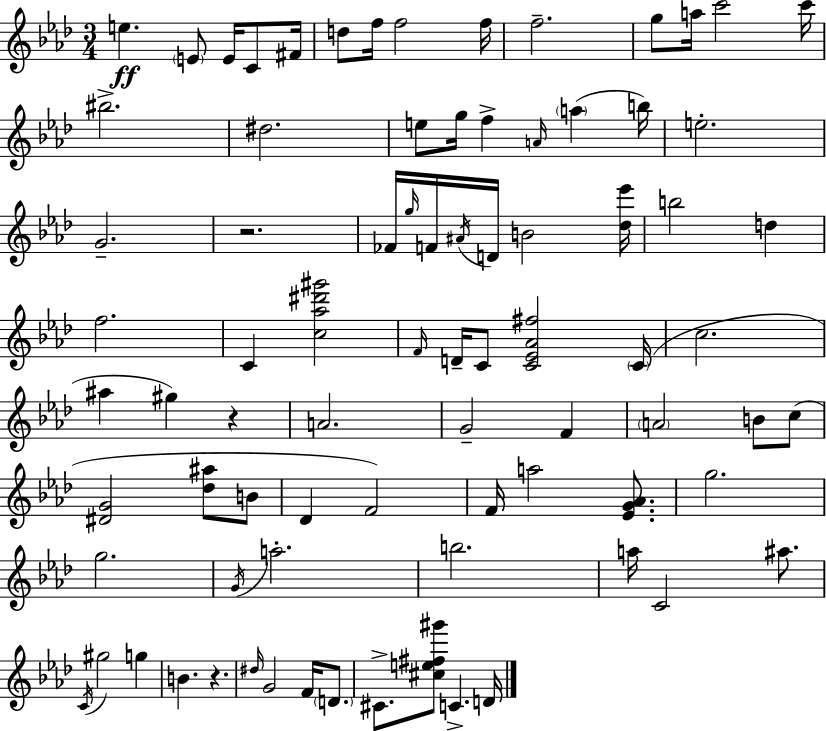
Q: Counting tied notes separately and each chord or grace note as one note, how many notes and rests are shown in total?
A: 81